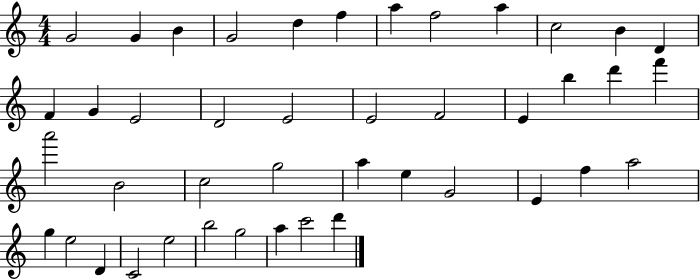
G4/h G4/q B4/q G4/h D5/q F5/q A5/q F5/h A5/q C5/h B4/q D4/q F4/q G4/q E4/h D4/h E4/h E4/h F4/h E4/q B5/q D6/q F6/q A6/h B4/h C5/h G5/h A5/q E5/q G4/h E4/q F5/q A5/h G5/q E5/h D4/q C4/h E5/h B5/h G5/h A5/q C6/h D6/q